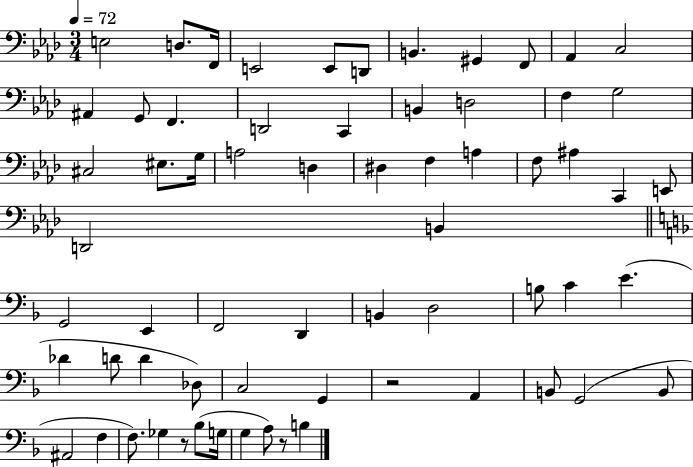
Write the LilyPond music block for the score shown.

{
  \clef bass
  \numericTimeSignature
  \time 3/4
  \key aes \major
  \tempo 4 = 72
  e2 d8. f,16 | e,2 e,8 d,8 | b,4. gis,4 f,8 | aes,4 c2 | \break ais,4 g,8 f,4. | d,2 c,4 | b,4 d2 | f4 g2 | \break cis2 eis8. g16 | a2 d4 | dis4 f4 a4 | f8 ais4 c,4 e,8 | \break d,2 b,4 | \bar "||" \break \key d \minor g,2 e,4 | f,2 d,4 | b,4 d2 | b8 c'4 e'4.( | \break des'4 d'8 d'4 des8) | c2 g,4 | r2 a,4 | b,8 g,2( b,8 | \break ais,2 f4 | f8.) ges4 r8 bes8( g16 | g4 a8) r8 b4 | \bar "|."
}